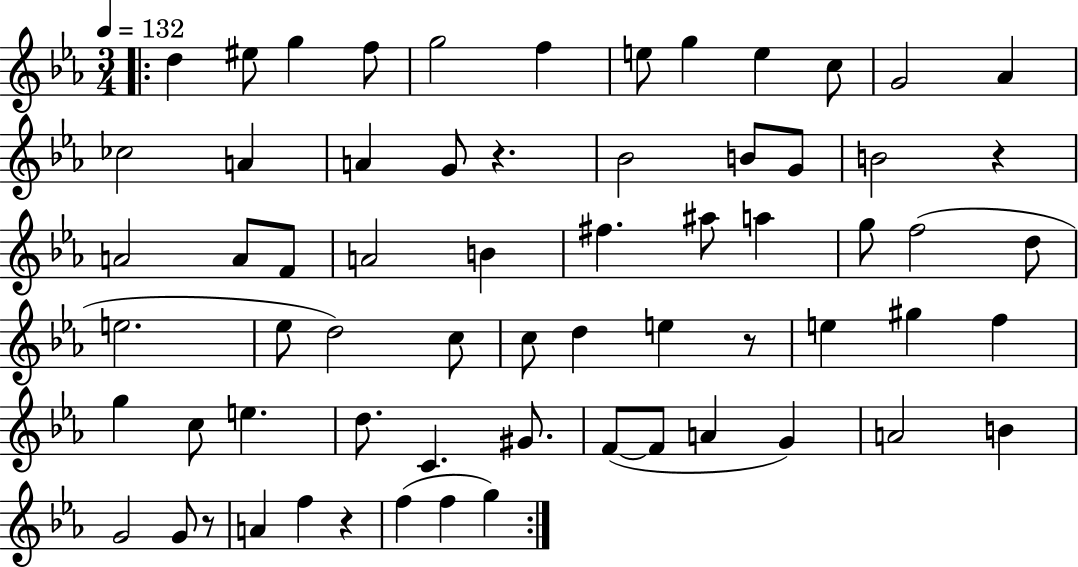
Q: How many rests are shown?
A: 5